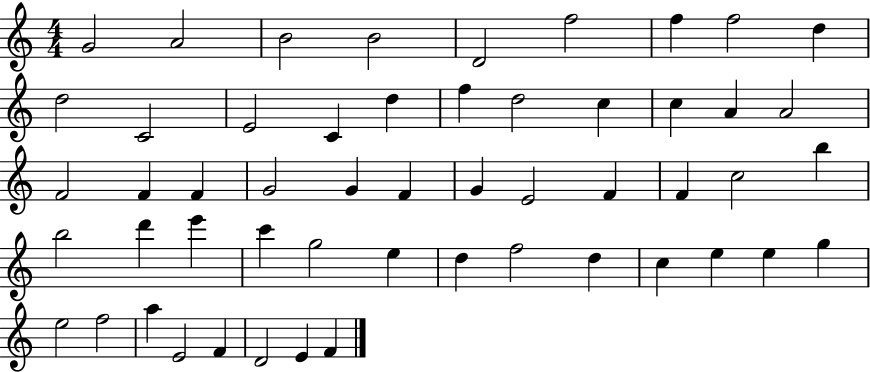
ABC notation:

X:1
T:
M:4/4
L:1/8
K:C
G4 A4 | B4 B4 | D4 f4 | f2 f4 d2 |
d4 C4 | E4 C2 d2 | f2 d4 c2 | c2 A2 A4 |
F4 F2 F2 | G4 G2 F2 | G2 E4 F2 | F2 c4 b2 |
b4 d'2 e'2 | c'2 g4 e2 | d2 f4 d2 | c2 e2 e2 g2 |
e4 f4 | a2 E4 F2 | D4 E2 F2 |]